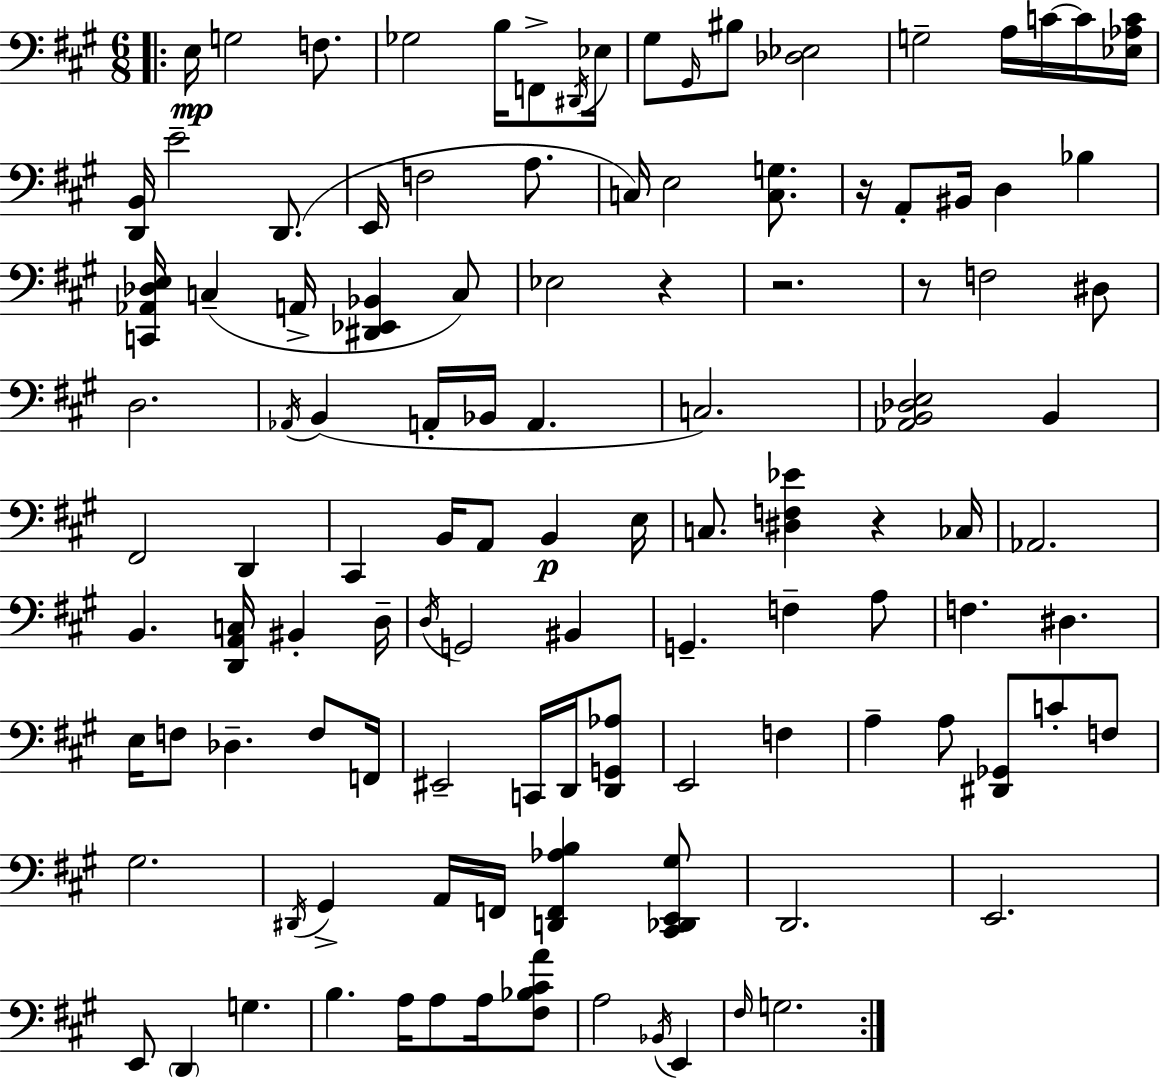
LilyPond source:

{
  \clef bass
  \numericTimeSignature
  \time 6/8
  \key a \major
  \repeat volta 2 { \bar ".|:" e16\mp g2 f8. | ges2 b16 f,8-> \acciaccatura { dis,16 } ees16 | gis8 \grace { gis,16 } bis8 <des ees>2 | g2-- a16 c'16~ c'16 <ees aes c'>16 | \break <d, b,>16 e'2-- d,8.( | e,16 f2 a8. | c16) e2 <c g>8. | r16 a,8-. bis,16 d4 bes4 | \break <c, aes, des e>16 c4--( a,16-> <dis, ees, bes,>4 c8) | ees2 r4 | r2. | r8 f2 dis8 | \break d2. | \acciaccatura { aes,16 }( b,4 a,16-. bes,16 a,4. | c2.) | <aes, b, des e>2 b,4 | \break fis,2 d,4 | cis,4 b,16 a,8 b,4\p e16 | c8. <dis f ees'>4 r4 ces16 | aes,2. | \break b,4. <d, a, c>16 bis,4-. d16-- | \acciaccatura { d16 } g,2 bis,4 | g,4.-- f4-- a8 | f4. dis4. | \break e16 f8 des4.-- f8 f,16 | eis,2-- c,16 d,16 <d, g, aes>8 | e,2 f4 | a4-- a8 <dis, ges,>8 c'8-. f8 | \break gis2. | \acciaccatura { dis,16 } gis,4-> a,16 f,16 <d, f, aes b>4 <cis, des, e, gis>8 | d,2. | e,2. | \break e,8 \parenthesize d,4 g4. | b4. a16 a8 a16 <fis bes cis' a'>8 | a2 \acciaccatura { bes,16 } e,4 | \grace { fis16 } g2. | \break }
}